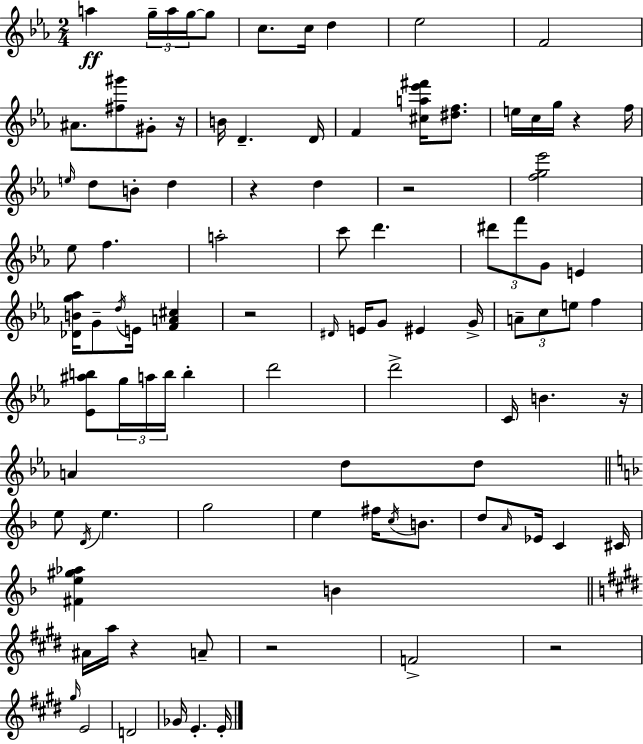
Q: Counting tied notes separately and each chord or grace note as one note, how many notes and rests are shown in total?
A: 98